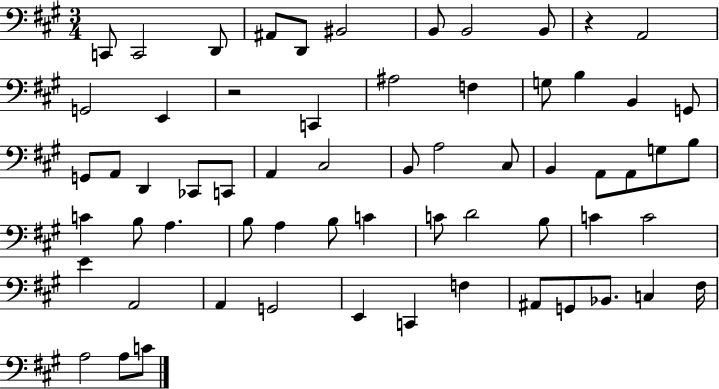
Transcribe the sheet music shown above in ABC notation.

X:1
T:
M:3/4
L:1/8
K:A clef=bass
=C,, =C,,4 D,, | ^A,, D,, ^B,,4 | B,, B,,4 B,, | z2 A,,4 |
=G,,4 E,,2 | z4 =C,,2 | ^A,4 =F,2 | =G, B,2 B,,2 =G,, |
=G,, A,, D,,2 _C,, =C,, | A,,2 C,4 | B,, A,4 C, | B,,2 A,, A,, =G, B, |
=C2 B, A,3 | B, A,2 B, =C2 | =C D4 B, | =C2 =C4 |
E2 A,,4 | A,,2 =G,,4 | E,,2 =C,,2 =F,2 | ^A,, =G,, _B,,3/2 =C,2 F,/2 |
A,4 A, =C |]